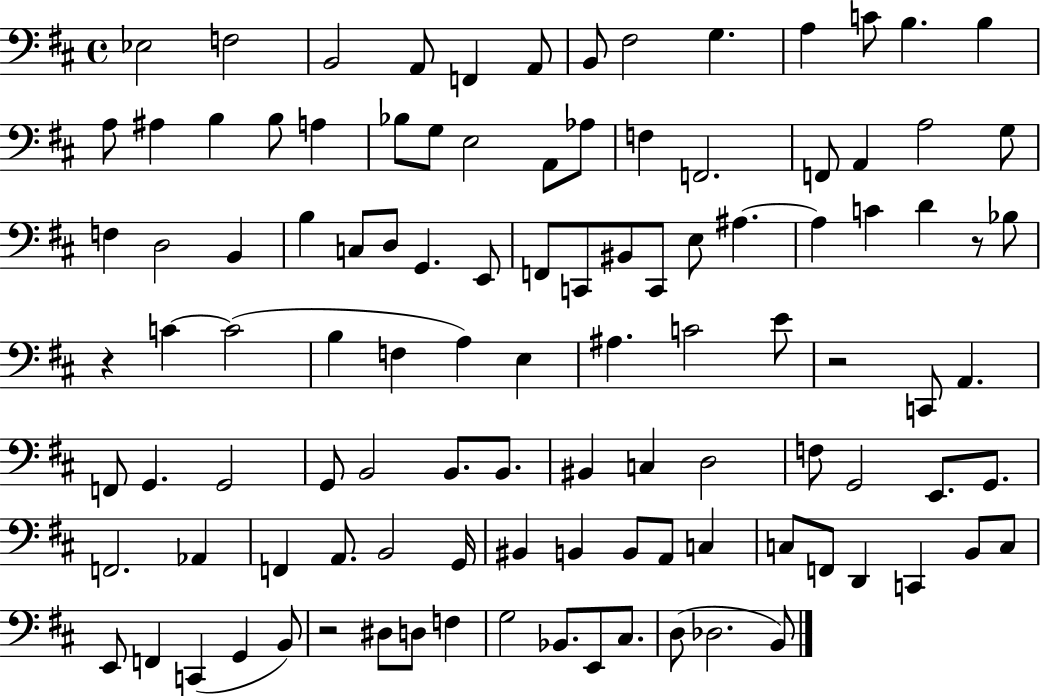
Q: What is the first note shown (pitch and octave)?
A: Eb3